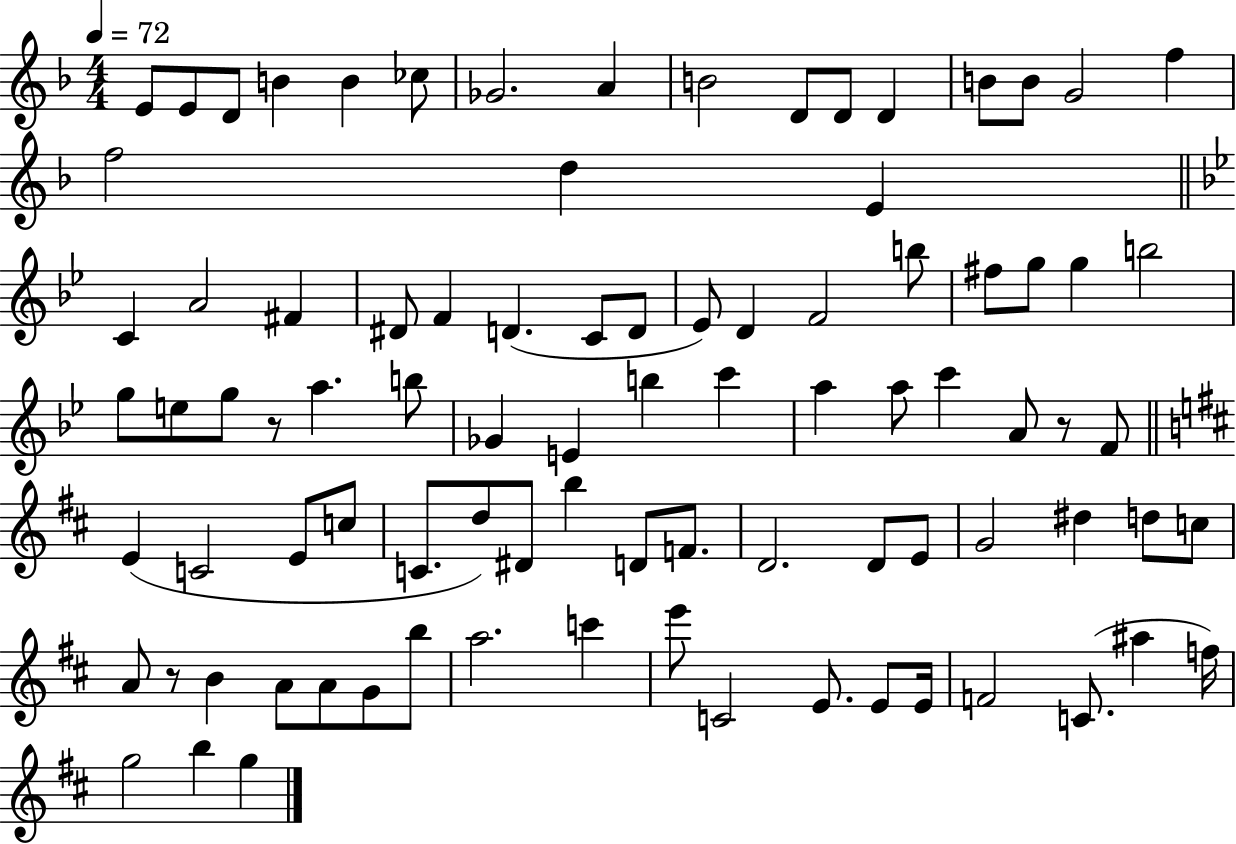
E4/e E4/e D4/e B4/q B4/q Cb5/e Gb4/h. A4/q B4/h D4/e D4/e D4/q B4/e B4/e G4/h F5/q F5/h D5/q E4/q C4/q A4/h F#4/q D#4/e F4/q D4/q. C4/e D4/e Eb4/e D4/q F4/h B5/e F#5/e G5/e G5/q B5/h G5/e E5/e G5/e R/e A5/q. B5/e Gb4/q E4/q B5/q C6/q A5/q A5/e C6/q A4/e R/e F4/e E4/q C4/h E4/e C5/e C4/e. D5/e D#4/e B5/q D4/e F4/e. D4/h. D4/e E4/e G4/h D#5/q D5/e C5/e A4/e R/e B4/q A4/e A4/e G4/e B5/e A5/h. C6/q E6/e C4/h E4/e. E4/e E4/s F4/h C4/e. A#5/q F5/s G5/h B5/q G5/q